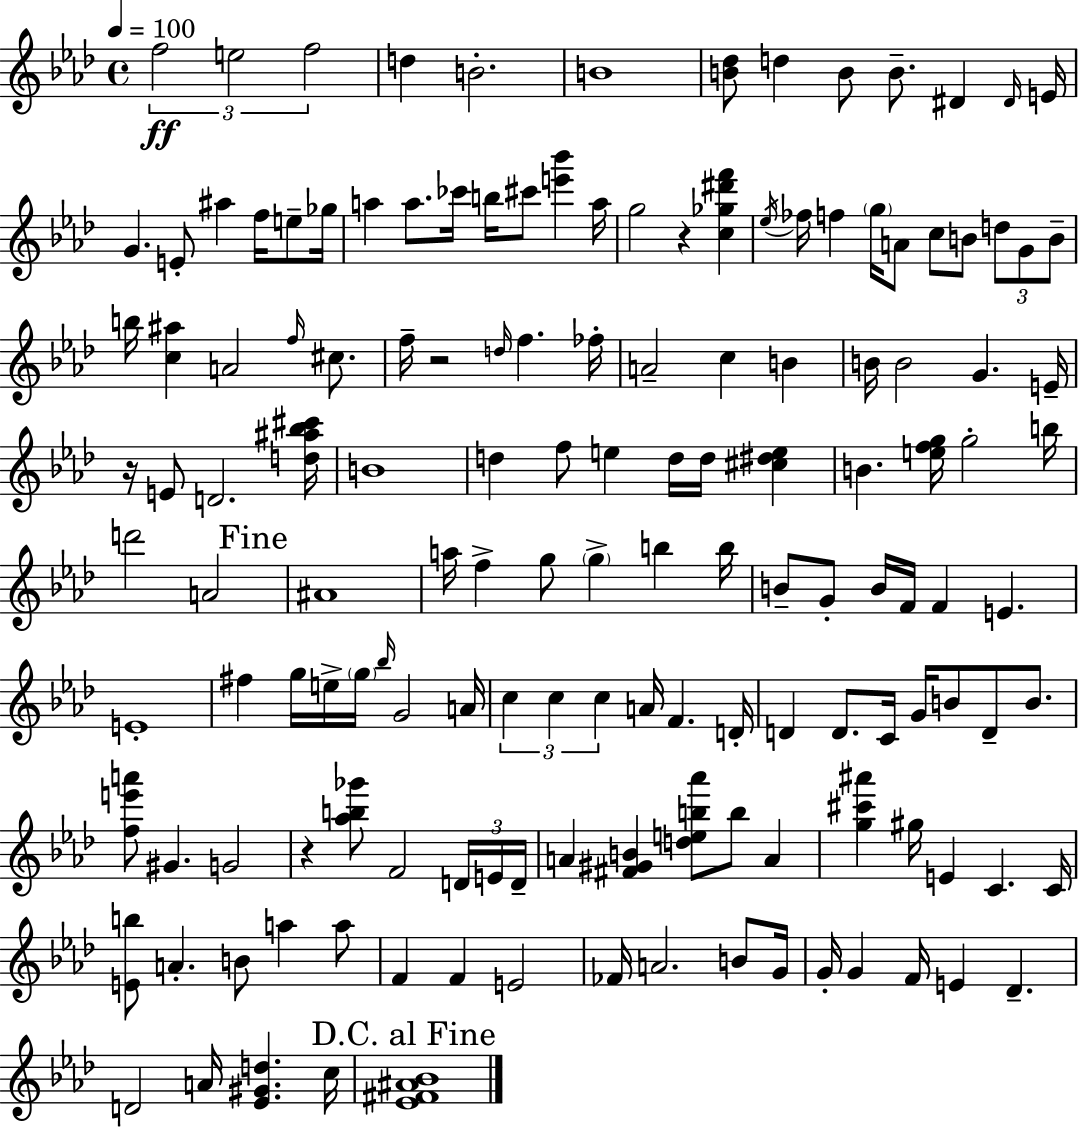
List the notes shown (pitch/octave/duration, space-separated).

3(F5/h E5/h F5/h) D5/q B4/h. B4/w [B4,Db5]/e D5/q B4/e B4/e. D#4/q {D#4/s} E4/s G4/q. E4/e A#5/q F5/s E5/e Gb5/s A5/q A5/e. Cb6/s B5/s C#6/e [E6,Bb6]/q A5/s G5/h R/q [C5,Gb5,D#6,F6]/q {Eb5/s} Fb5/s F5/q G5/s A4/e C5/e B4/e 3(D5/e G4/e B4/e) B5/s [C5,A#5]/q A4/h {F5/s} C#5/e. F5/s R/h {D5/s} F5/q. Fb5/s A4/h C5/q B4/q B4/s B4/h G4/q. E4/s R/s E4/e D4/h. [D5,A#5,Bb5,C#6]/s B4/w D5/q F5/e E5/q D5/s D5/s [C#5,D#5,E5]/q B4/q. [E5,F5,G5]/s G5/h B5/s D6/h A4/h A#4/w A5/s F5/q G5/e G5/q B5/q B5/s B4/e G4/e B4/s F4/s F4/q E4/q. E4/w F#5/q G5/s E5/s G5/s {Bb5/s} G4/h A4/s 3(C5/q C5/q C5/q) A4/s F4/q. D4/s D4/q D4/e. C4/s G4/s B4/e D4/e B4/e. [F5,E6,A6]/e G#4/q. G4/h R/q [Ab5,B5,Gb6]/e F4/h 3(D4/s E4/s D4/s) A4/q [F#4,G#4,B4]/q [D5,E5,B5,Ab6]/e B5/e A4/q [G5,C#6,A#6]/q G#5/s E4/q C4/q. C4/s [E4,B5]/e A4/q. B4/e A5/q A5/e F4/q F4/q E4/h Fb4/s A4/h. B4/e G4/s G4/s G4/q F4/s E4/q Db4/q. D4/h A4/s [Eb4,G#4,D5]/q. C5/s [Eb4,F#4,A#4,Bb4]/w